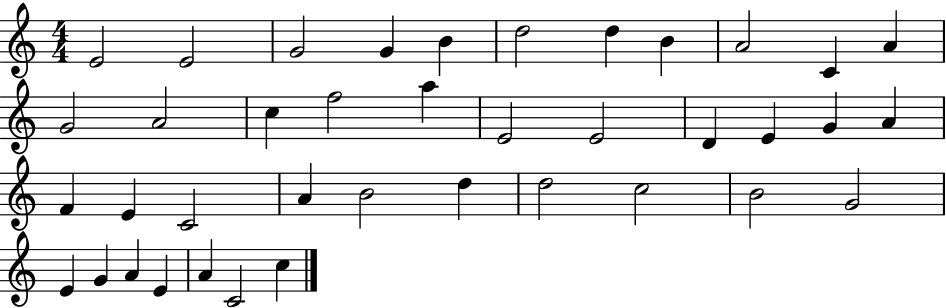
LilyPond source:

{
  \clef treble
  \numericTimeSignature
  \time 4/4
  \key c \major
  e'2 e'2 | g'2 g'4 b'4 | d''2 d''4 b'4 | a'2 c'4 a'4 | \break g'2 a'2 | c''4 f''2 a''4 | e'2 e'2 | d'4 e'4 g'4 a'4 | \break f'4 e'4 c'2 | a'4 b'2 d''4 | d''2 c''2 | b'2 g'2 | \break e'4 g'4 a'4 e'4 | a'4 c'2 c''4 | \bar "|."
}